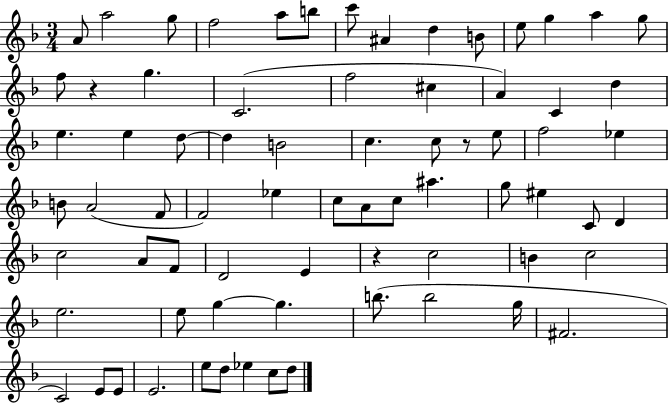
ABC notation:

X:1
T:
M:3/4
L:1/8
K:F
A a4 g | f4 a =b | c' ^A2 d2 =B | e g2 a2 g |
f z2 g3 | (C6 | f4 ^c2 | A2) C2 d2 |
e3 e2 d- | d2 =B4 | c3 c z e | f4 _e2 |
=B (A4 F | F4) _e2 | c A c ^a3 | g ^e2 C D2 |
c4 A F | D4 E2 | z2 c4 | =B2 c4 |
e6 | e g2- g3 | (=b3/2 =b4 g/2 | ^F6 |
C4) E E | E6 | e d _e2 c d |]